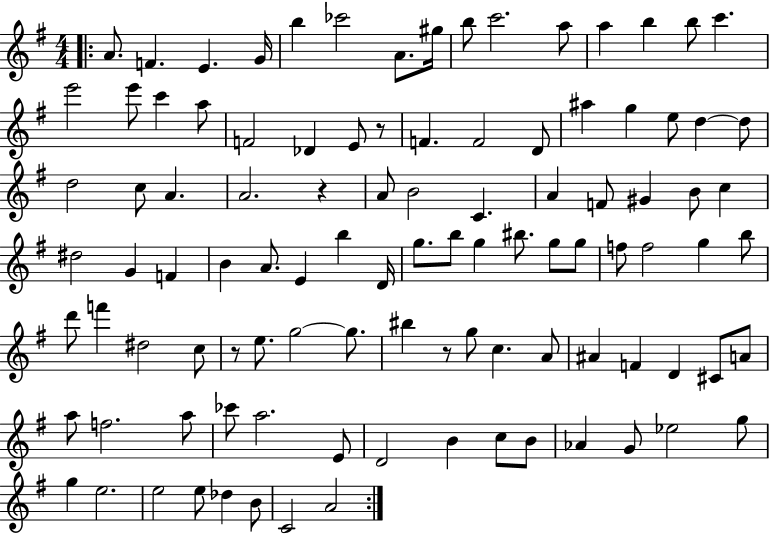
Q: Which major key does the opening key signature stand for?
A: G major